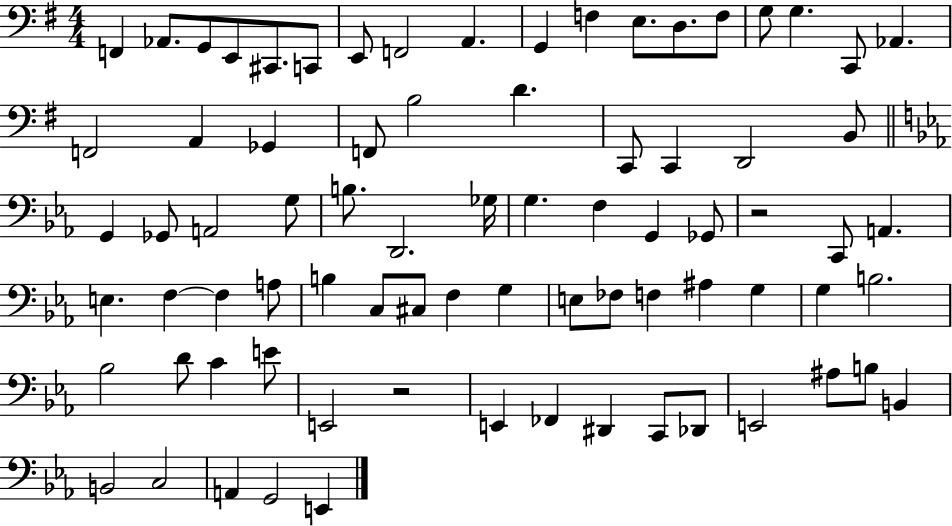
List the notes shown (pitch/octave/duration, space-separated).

F2/q Ab2/e. G2/e E2/e C#2/e. C2/e E2/e F2/h A2/q. G2/q F3/q E3/e. D3/e. F3/e G3/e G3/q. C2/e Ab2/q. F2/h A2/q Gb2/q F2/e B3/h D4/q. C2/e C2/q D2/h B2/e G2/q Gb2/e A2/h G3/e B3/e. D2/h. Gb3/s G3/q. F3/q G2/q Gb2/e R/h C2/e A2/q. E3/q. F3/q F3/q A3/e B3/q C3/e C#3/e F3/q G3/q E3/e Fb3/e F3/q A#3/q G3/q G3/q B3/h. Bb3/h D4/e C4/q E4/e E2/h R/h E2/q Fb2/q D#2/q C2/e Db2/e E2/h A#3/e B3/e B2/q B2/h C3/h A2/q G2/h E2/q